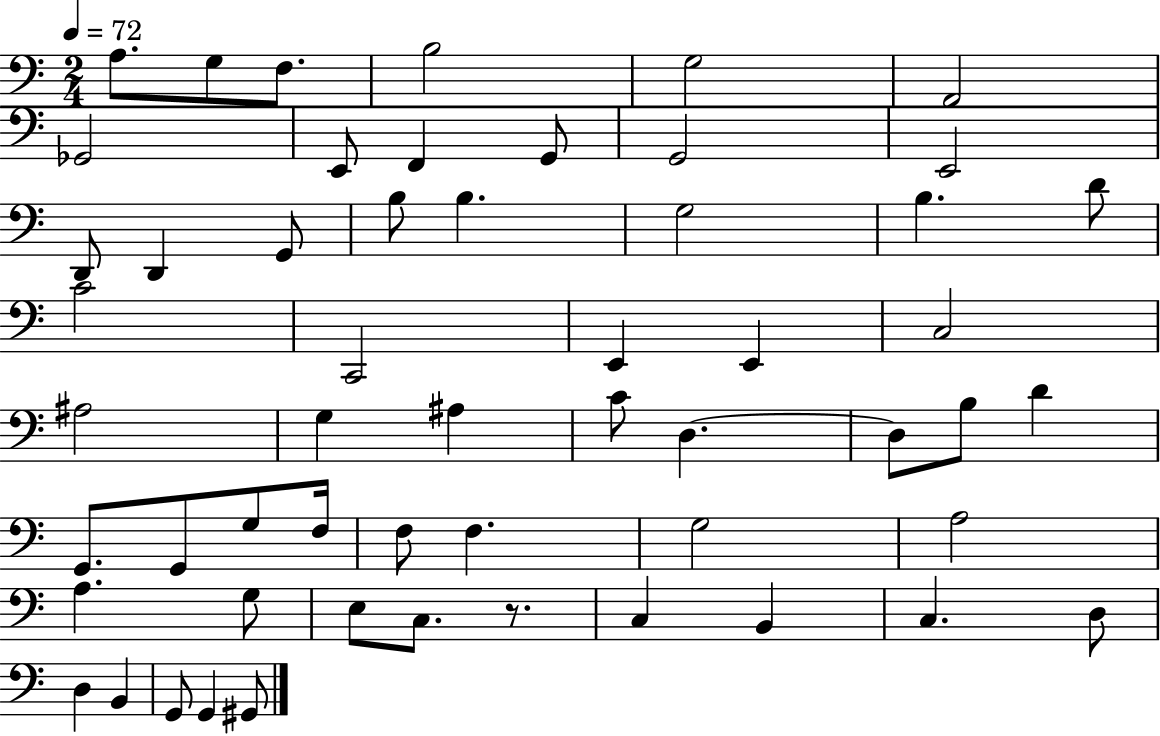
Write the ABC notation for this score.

X:1
T:
M:2/4
L:1/8
Q:1/4=72
K:C clef=bass
A,3/2 G, F,3/2 | B,4 | G,4 | A,,4 |
_G,,4 | E,, F,,2 G,, | G,,4 | E,,4 |
D,, D,,2 G,, | B, B,3 | G,4 | B,3 D |
C4 | C,,4 | E,,2 E,,2 | C,4 |
^A,4 | G,2 ^A,2 | C D,3- | D, B, D2 |
G,,3/2 G,, G, F,/2 | F, F,3 | G,4 | A,4 |
A,3 G, | E, C,3/2 z3/2 | C,2 B,,2 | C,3 D, |
D,2 B,,2 | G,, G,,2 ^G,, |]